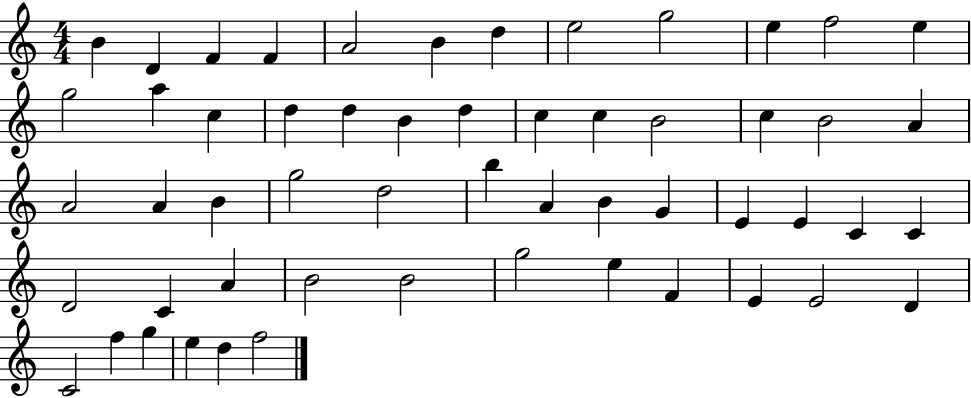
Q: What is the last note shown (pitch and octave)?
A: F5